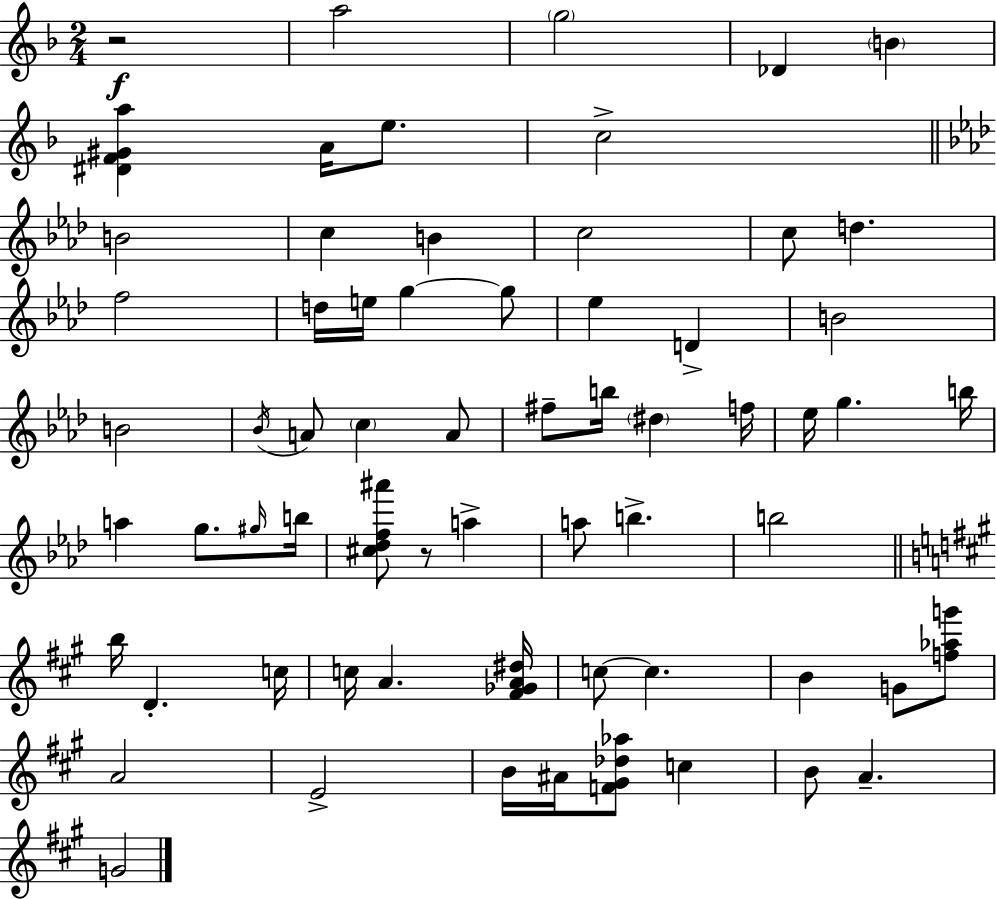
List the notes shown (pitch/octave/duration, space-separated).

R/h A5/h G5/h Db4/q B4/q [D#4,F4,G#4,A5]/q A4/s E5/e. C5/h B4/h C5/q B4/q C5/h C5/e D5/q. F5/h D5/s E5/s G5/q G5/e Eb5/q D4/q B4/h B4/h {Bb4/s} A4/e C5/q A4/e F#5/e B5/s D#5/q F5/s Eb5/s G5/q. B5/s A5/q G5/e. {G#5/s} B5/s [C#5,Db5,F5,A#6]/e R/e A5/q A5/e B5/q. B5/h B5/s D4/q. C5/s C5/s A4/q. [F#4,Gb4,A4,D#5]/s C5/e C5/q. B4/q G4/e [F5,Ab5,G6]/e A4/h E4/h B4/s A#4/s [F4,G#4,Db5,Ab5]/e C5/q B4/e A4/q. G4/h